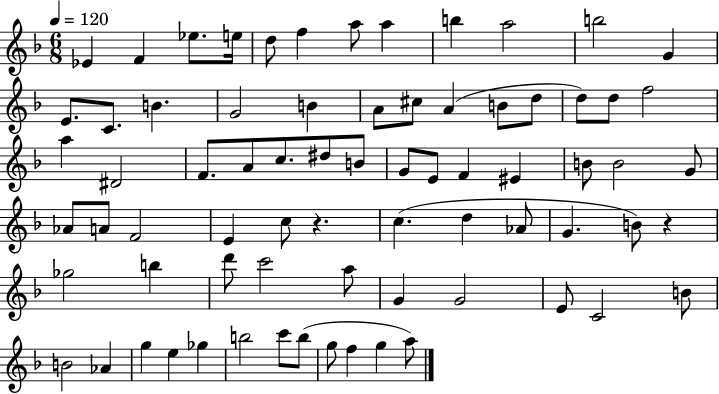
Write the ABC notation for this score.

X:1
T:
M:6/8
L:1/8
Q:1/4=120
K:F
_E2 F2 _e3/2 =e/2 | d f2 a a2 | =b2 a4 | =b4 G2 |
E3/2 C3/2 =B3 | G4 =B2 | A ^c (A2 =B d | d) d f4 |
a2 ^D4 | F3/2 A c3/2 ^d =B | G E F2 ^E2 | =B =B4 G |
_A =A F4 | E2 c z3 | (c3 d2 _A | G3 =B) z2 |
_g4 =b2 | d' c'4 a | G2 G4 | E C4 =B |
=B4 _A2 | g2 e2 _g2 | =b4 c' (=b | g f2 g2 a) |]